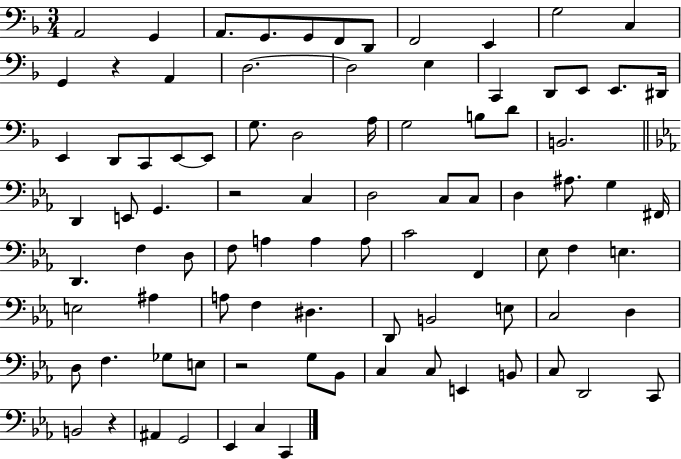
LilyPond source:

{
  \clef bass
  \numericTimeSignature
  \time 3/4
  \key f \major
  a,2 g,4 | a,8. g,8. g,8 f,8 d,8 | f,2 e,4 | g2 c4 | \break g,4 r4 a,4 | d2.~ | d2 e4 | c,4 d,8 e,8 e,8. dis,16 | \break e,4 d,8 c,8 e,8~ e,8 | g8. d2 a16 | g2 b8 d'8 | b,2. | \break \bar "||" \break \key ees \major d,4 e,8 g,4. | r2 c4 | d2 c8 c8 | d4 ais8. g4 fis,16 | \break d,4. f4 d8 | f8 a4 a4 a8 | c'2 f,4 | ees8 f4 e4. | \break e2 ais4 | a8 f4 dis4. | d,8 b,2 e8 | c2 d4 | \break d8 f4. ges8 e8 | r2 g8 bes,8 | c4 c8 e,4 b,8 | c8 d,2 c,8 | \break b,2 r4 | ais,4 g,2 | ees,4 c4 c,4 | \bar "|."
}